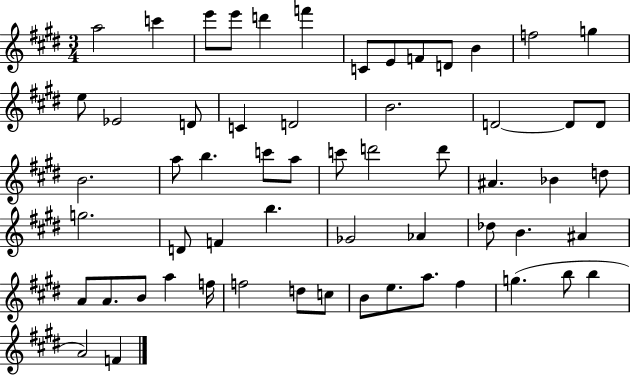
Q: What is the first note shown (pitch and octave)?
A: A5